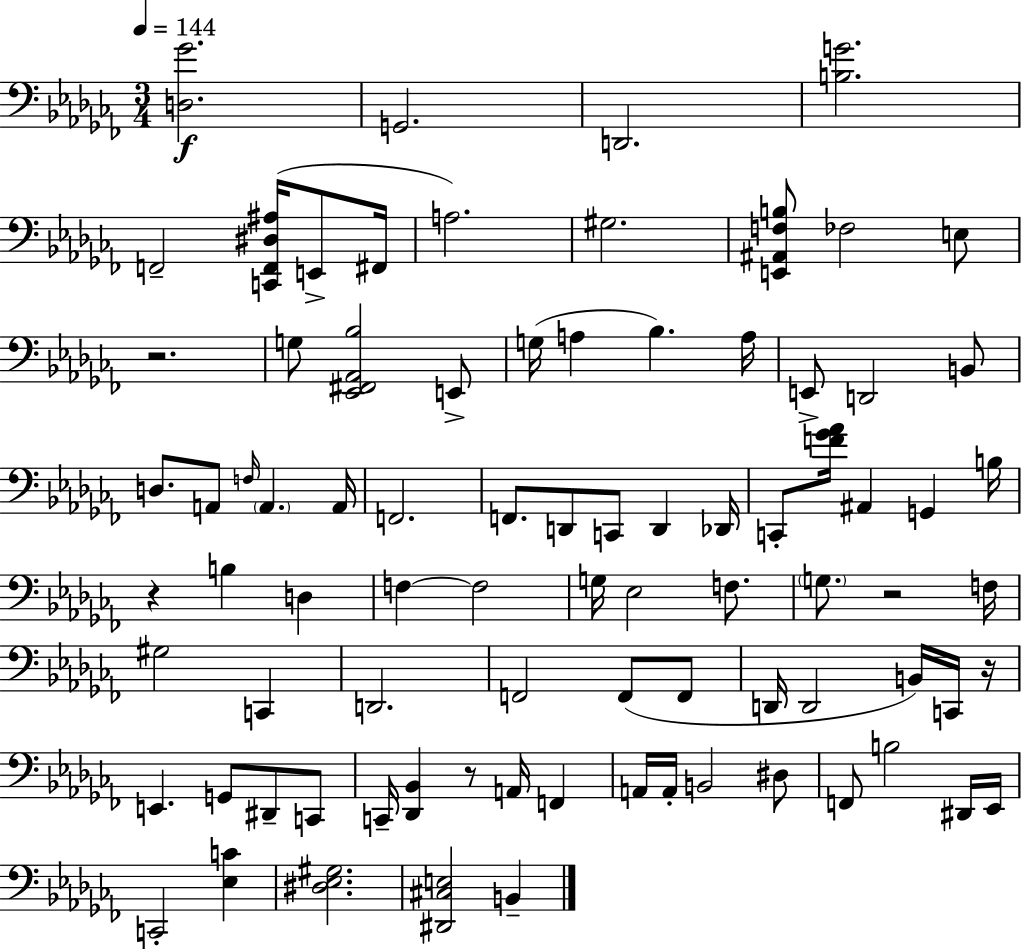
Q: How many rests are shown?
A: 5